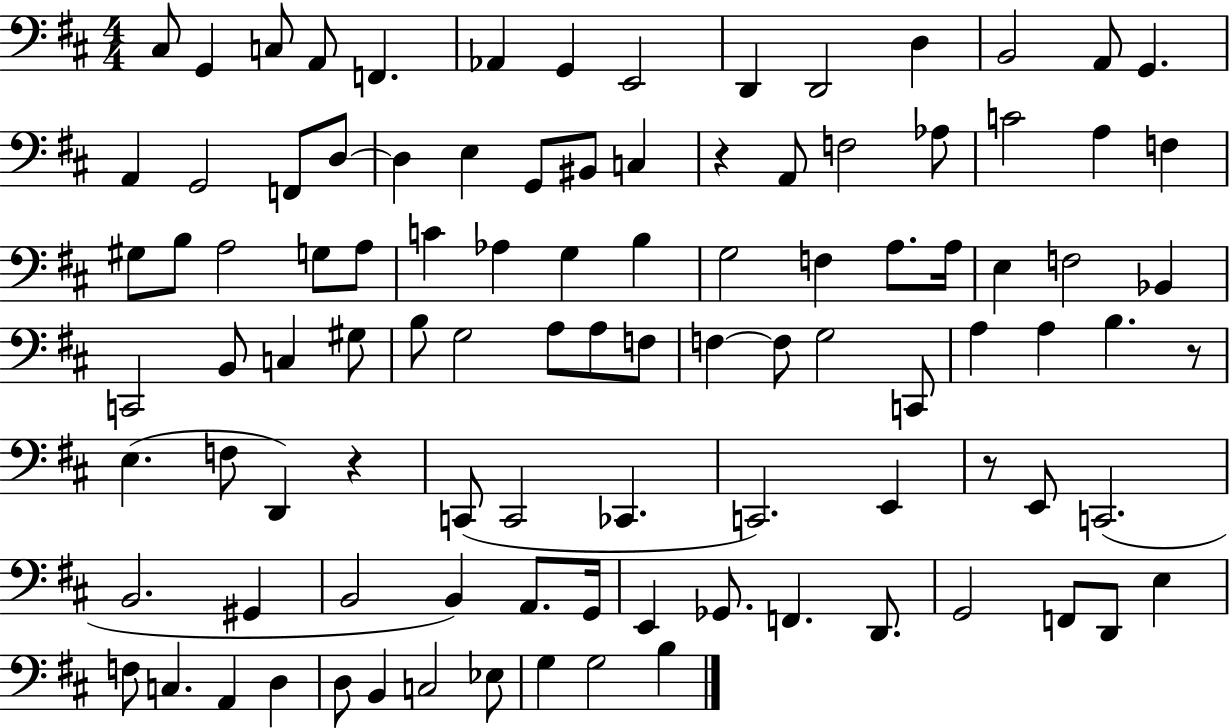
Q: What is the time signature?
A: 4/4